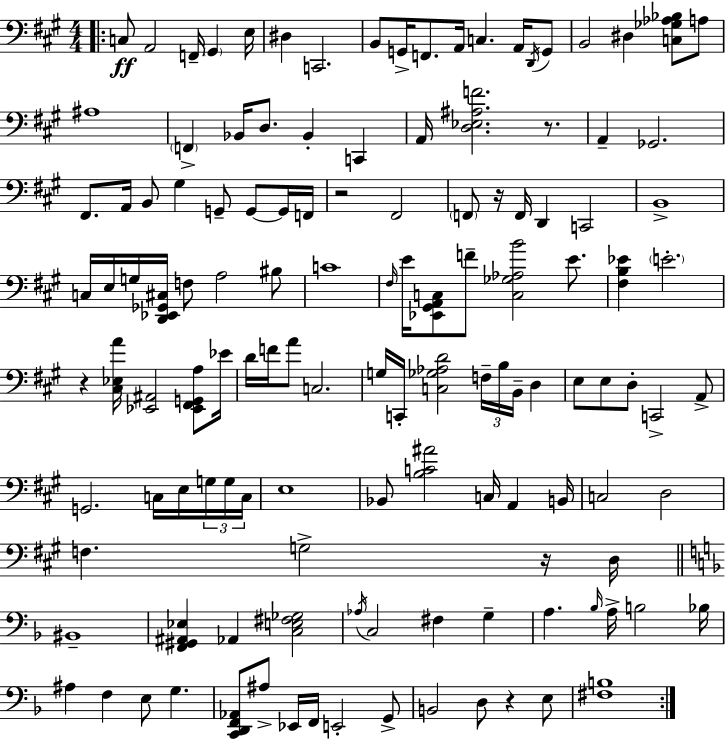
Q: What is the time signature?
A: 4/4